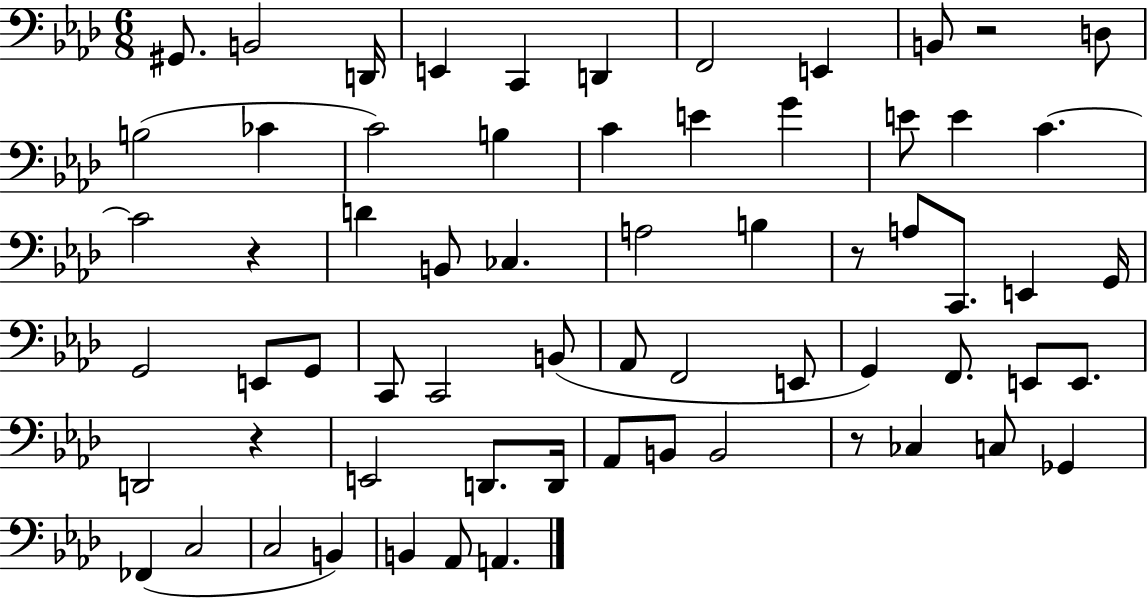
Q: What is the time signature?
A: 6/8